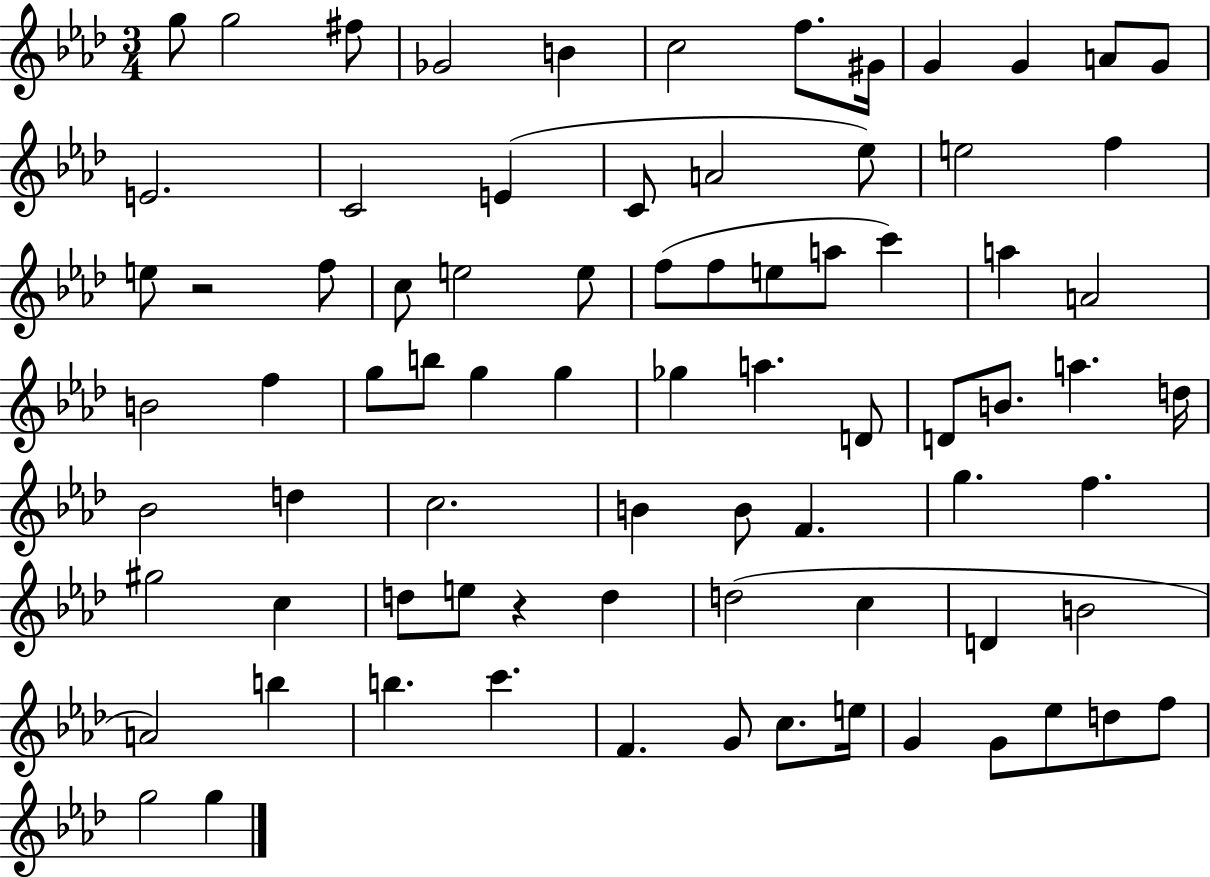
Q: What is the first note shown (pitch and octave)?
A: G5